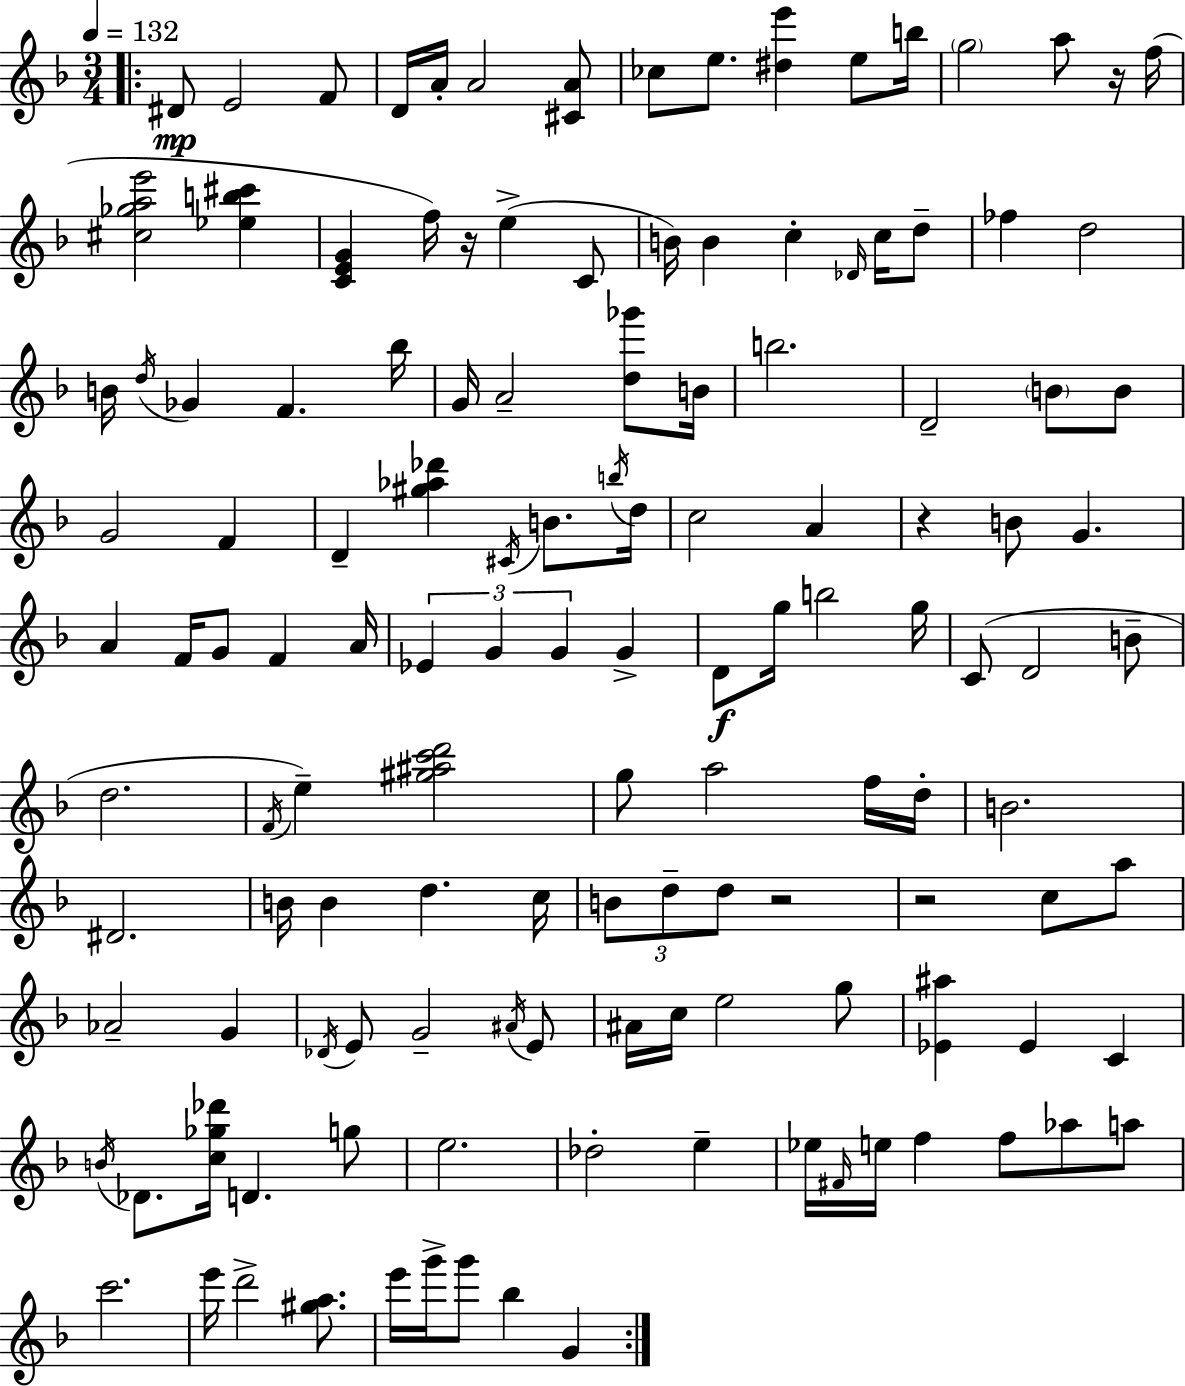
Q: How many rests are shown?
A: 5